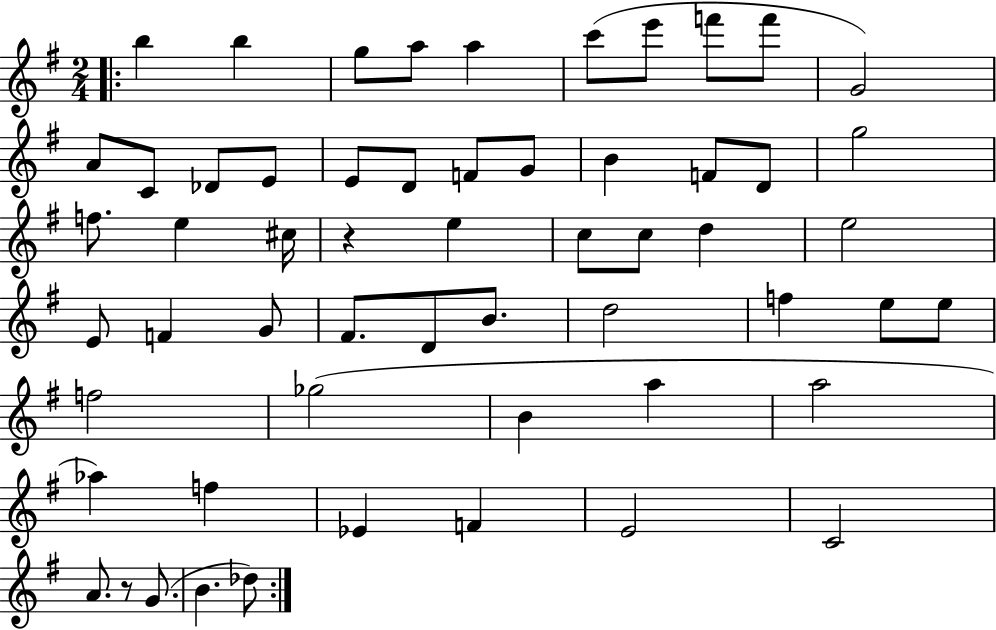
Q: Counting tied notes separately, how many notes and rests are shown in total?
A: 57